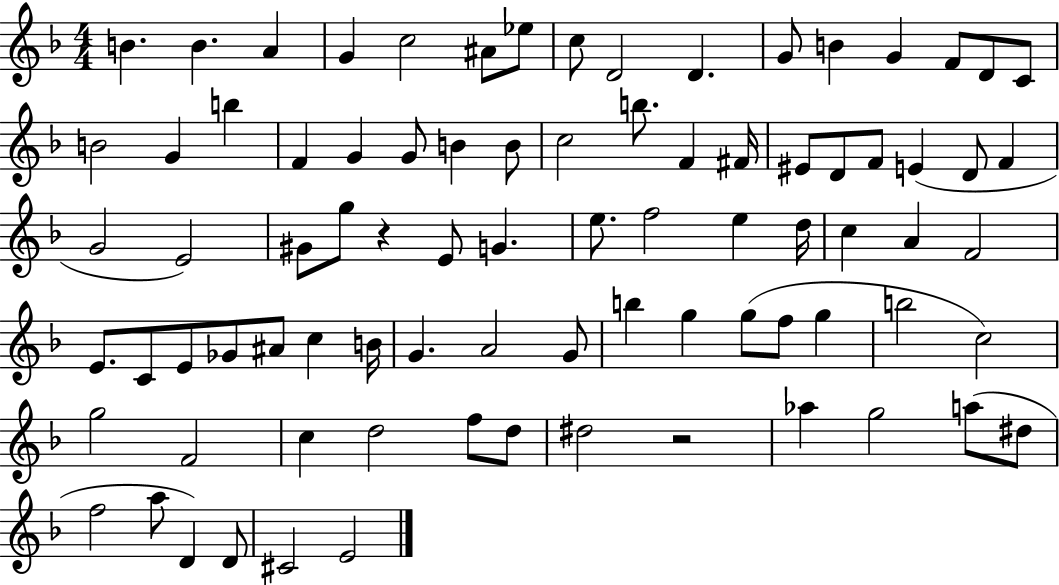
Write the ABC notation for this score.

X:1
T:
M:4/4
L:1/8
K:F
=B3 =B3 A2 | G2 c4 ^A _e | c D4 D3 | G =B2 G2 F D C |
=B4 G2 =b2 | F2 G2 G =B2 =B | c4 =b3/2 F2 ^F/2 | ^E D F (=E2 D F2 |
G4 E4) | ^G =g z2 E =G3 | e3/2 f4 e2 d/2 | c2 A2 F4 |
E3/2 C E _G ^A c2 =B/2 | G3 A4 G | =b2 g2 (g f g2 | =b4 c4) |
g4 F4 | c2 d4 f d | ^d4 z4 | _a2 g4 (=a ^d |
f4 a D2) D | ^C4 E4 |]